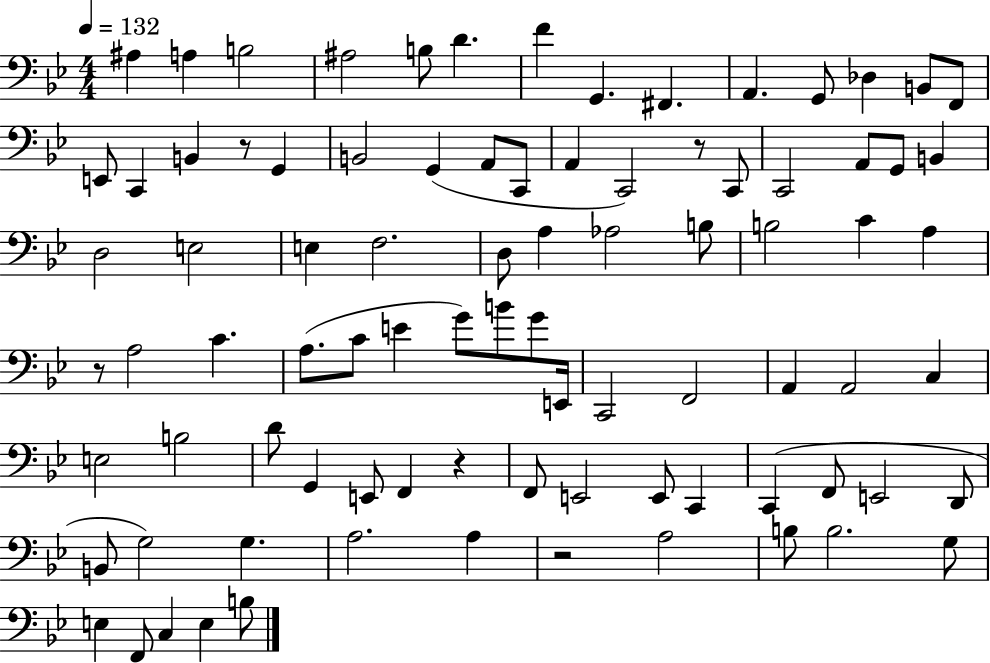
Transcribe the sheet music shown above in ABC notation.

X:1
T:
M:4/4
L:1/8
Q:1/4=132
K:Bb clef=bass
^A,2 =A,2 =B,4 | ^A,4 =B, D3 | F2 G,,3 ^F,,3 | A,,3 G,, _D,2 =B,, F,, |
=E,, C,,2 =B,,2 z G,,2 | =B,,4 (G,,2 A,, C,, | A,,2 C,,4) z C,, | C,,4 A,, G,, =B,,2 |
D,4 =E,4 | =E,2 F,6 | D, A,2 _A,4 =B, | =B,4 C2 A,2 |
z A,4 C3 | (A,3/2 C =E2 G) =B G =E,,/2 | C,,4 F,,4 | A,,2 A,,4 C,2 |
=E,4 =B,4 | D G,,2 =E,, F,,2 z2 | F,, =E,,4 =E,, C,,2 | (C,,2 F,, =E,,4 D,, |
=B,, G,4) G,3 | A,6 A,2 | z4 A,4 | =B, =B,6 G, |
=E,2 F,, C,2 =E,2 =B, |]